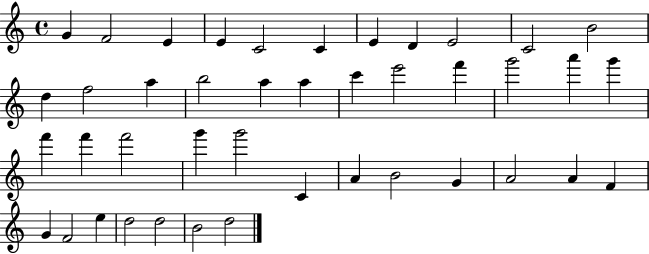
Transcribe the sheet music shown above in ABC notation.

X:1
T:
M:C
L:1/8
K:C
G2 F4 E2 | E2 C4 C2 | E2 D2 E4 | C4 B4 |
d2 f4 a2 | b4 a2 a2 | c'2 e'4 f'2 | g'4 a'2 g'2 |
f'2 f'2 f'4 | g'2 g'4 C2 | A2 B4 G2 | A4 A2 F2 |
G2 F4 e2 | d4 d4 | B4 d4 |]